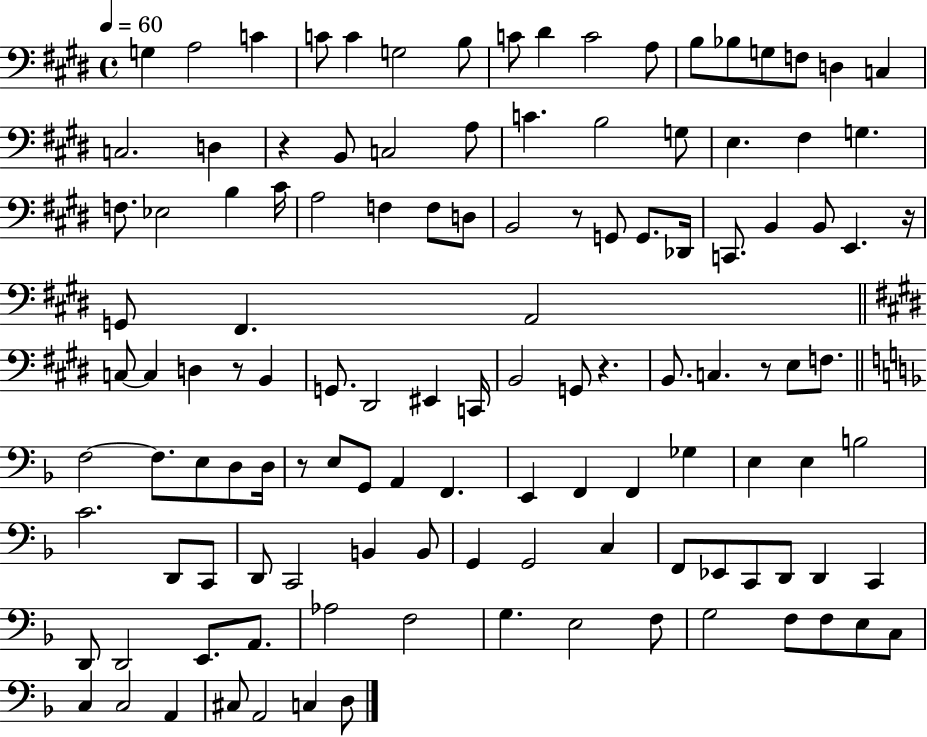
{
  \clef bass
  \time 4/4
  \defaultTimeSignature
  \key e \major
  \tempo 4 = 60
  g4 a2 c'4 | c'8 c'4 g2 b8 | c'8 dis'4 c'2 a8 | b8 bes8 g8 f8 d4 c4 | \break c2. d4 | r4 b,8 c2 a8 | c'4. b2 g8 | e4. fis4 g4. | \break f8. ees2 b4 cis'16 | a2 f4 f8 d8 | b,2 r8 g,8 g,8. des,16 | c,8. b,4 b,8 e,4. r16 | \break g,8 fis,4. a,2 | \bar "||" \break \key e \major c8~ c4 d4 r8 b,4 | g,8. dis,2 eis,4 c,16 | b,2 g,8 r4. | b,8. c4. r8 e8 f8. | \break \bar "||" \break \key f \major f2~ f8. e8 d8 d16 | r8 e8 g,8 a,4 f,4. | e,4 f,4 f,4 ges4 | e4 e4 b2 | \break c'2. d,8 c,8 | d,8 c,2 b,4 b,8 | g,4 g,2 c4 | f,8 ees,8 c,8 d,8 d,4 c,4 | \break d,8 d,2 e,8. a,8. | aes2 f2 | g4. e2 f8 | g2 f8 f8 e8 c8 | \break c4 c2 a,4 | cis8 a,2 c4 d8 | \bar "|."
}